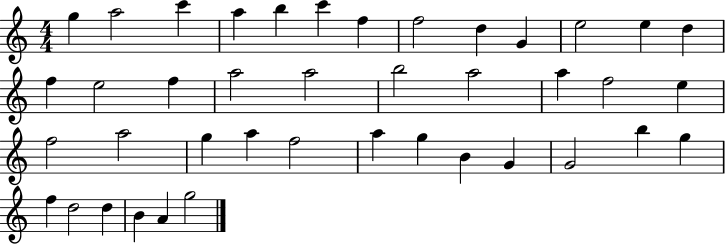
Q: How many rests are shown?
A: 0